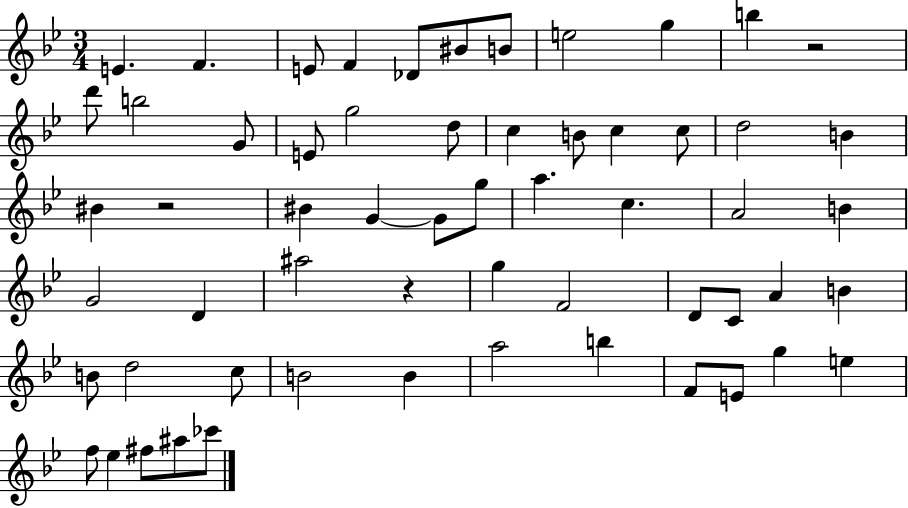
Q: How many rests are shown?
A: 3